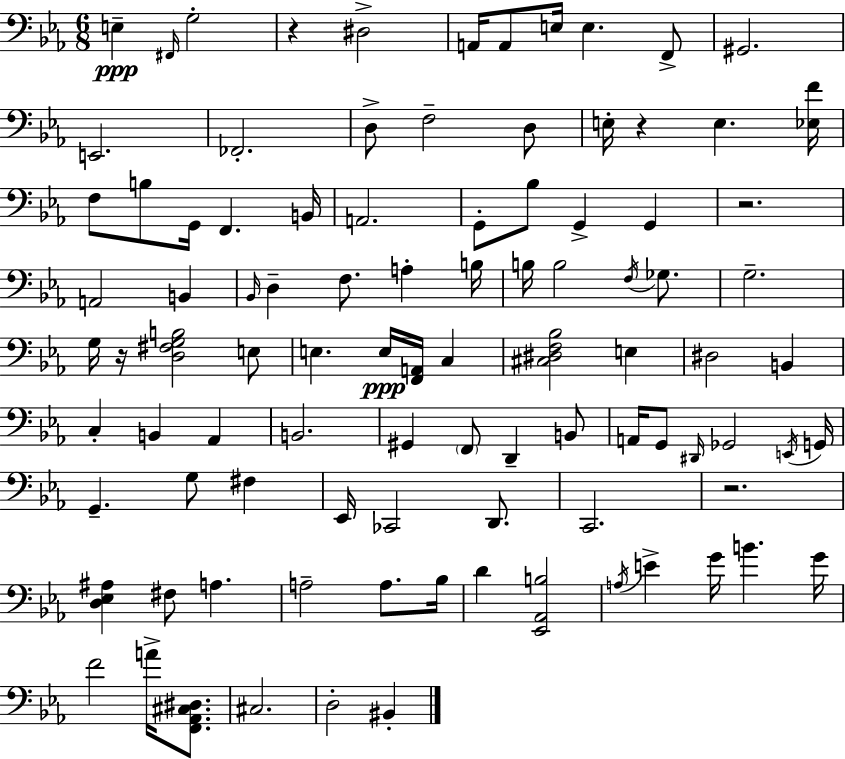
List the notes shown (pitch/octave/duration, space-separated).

E3/q {F#2/s} G3/h R/q D#3/h A2/s A2/e E3/s E3/q. F2/e G#2/h. E2/h. Fb2/h. D3/e F3/h D3/e E3/s R/q E3/q. [Eb3,F4]/s F3/e B3/e G2/s F2/q. B2/s A2/h. G2/e Bb3/e G2/q G2/q R/h. A2/h B2/q {Bb2/s} D3/q F3/e. A3/q B3/s B3/s B3/h {F3/s} Gb3/e. G3/h. G3/s R/s [D3,F#3,G3,B3]/h E3/e E3/q. E3/s [F2,A2]/s C3/q [C#3,D#3,F3,Bb3]/h E3/q D#3/h B2/q C3/q B2/q Ab2/q B2/h. G#2/q F2/e D2/q B2/e A2/s G2/e {D#2/s} Gb2/h {E2/s} G2/s G2/q. G3/e F#3/q Eb2/s Cb2/h D2/e. C2/h. R/h. [D3,Eb3,A#3]/q F#3/e A3/q. A3/h A3/e. Bb3/s D4/q [Eb2,Ab2,B3]/h {A3/s} E4/q G4/s B4/q. G4/s F4/h A4/s [F2,Ab2,C#3,D#3]/e. C#3/h. D3/h B#2/q